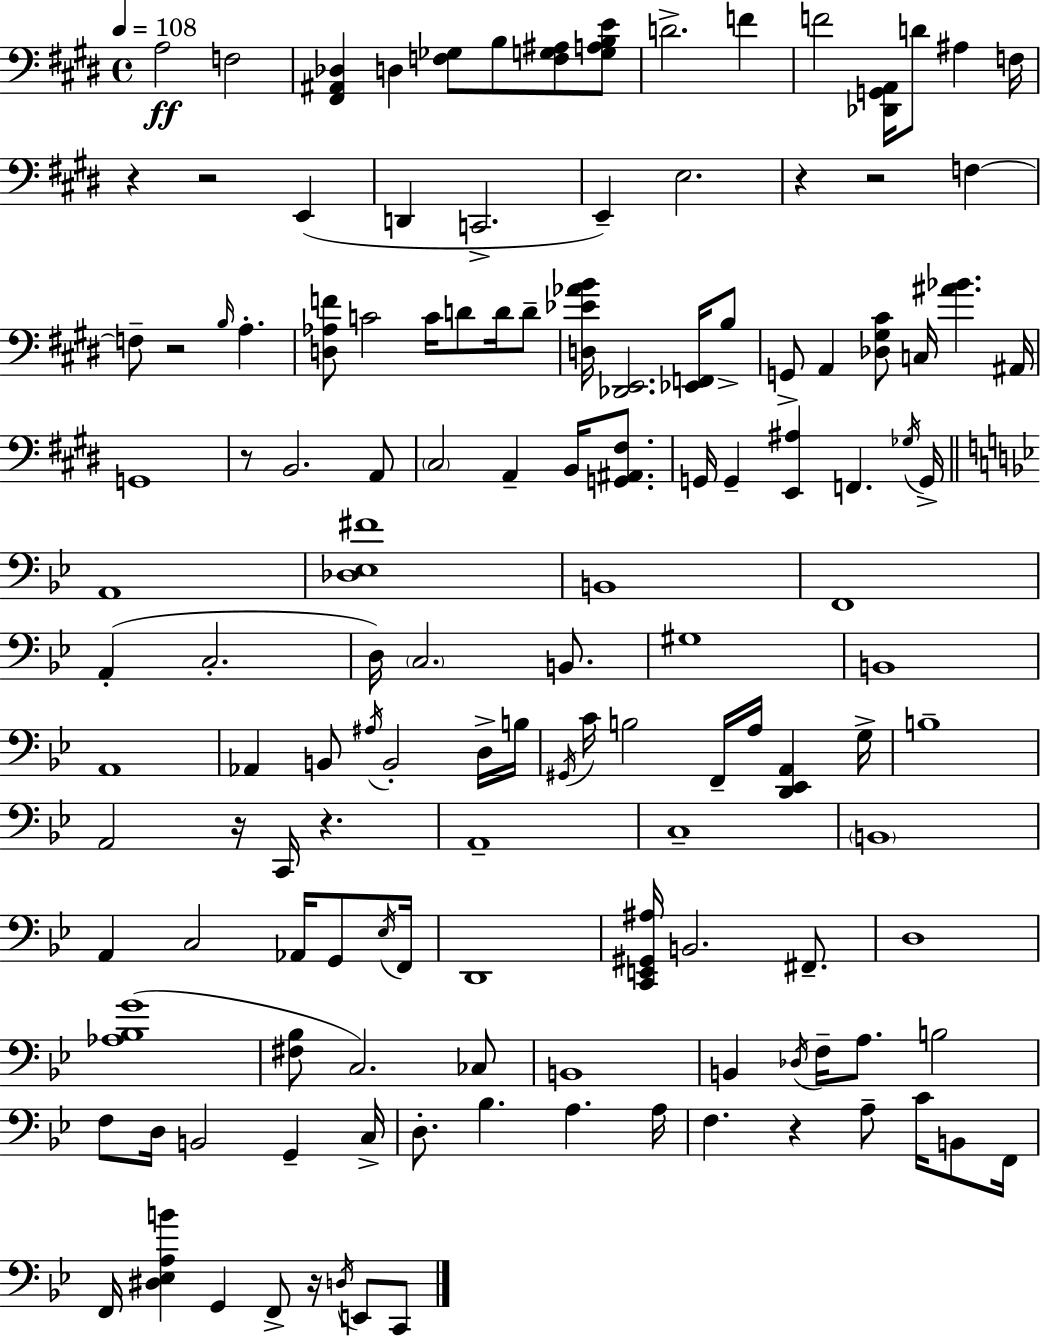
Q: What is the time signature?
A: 4/4